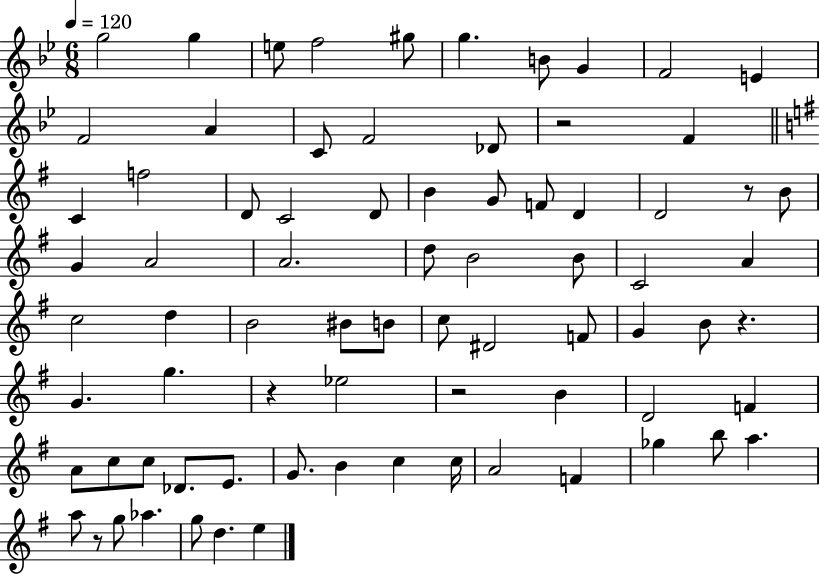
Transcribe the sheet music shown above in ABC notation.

X:1
T:
M:6/8
L:1/8
Q:1/4=120
K:Bb
g4 g2 | =e f4 ^g | g3 =B G2 | F4 =E2 |
F4 A2 | C F4 _D | z4 F2 ||
K:G
C2 =f4 | D C4 D | B2 G =F D2 | D4 z B |
G2 A4 | A6 | d B4 B | C4 A2 |
c4 d2 | B4 ^B =B | c ^D4 =F | G2 B z3 |
G3 g3 | z2 _e4 | z4 B2 | D4 =F2 |
A c c _D3/2 E3/2 | G3/2 B2 c2 c/2 | A4 =F2 | _g2 b a3 |
a z g _a3 | g d3 e2 |]